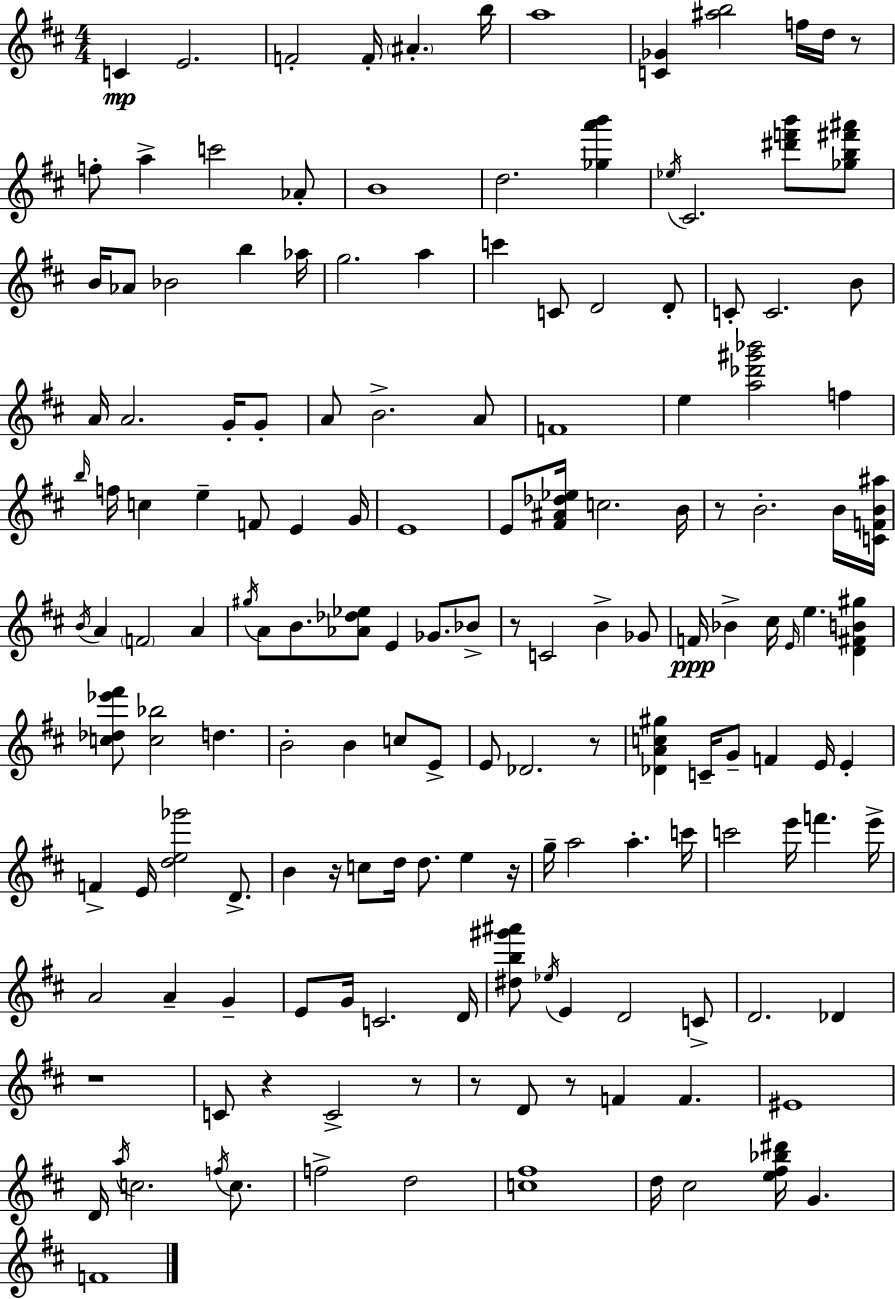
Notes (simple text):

C4/q E4/h. F4/h F4/s A#4/q. B5/s A5/w [C4,Gb4]/q [A#5,B5]/h F5/s D5/s R/e F5/e A5/q C6/h Ab4/e B4/w D5/h. [Gb5,A6,B6]/q {Eb5/s} C#4/h. [D#6,F6,B6]/e [Gb5,B5,F#6,A#6]/e B4/s Ab4/e Bb4/h B5/q Ab5/s G5/h. A5/q C6/q C4/e D4/h D4/e C4/e C4/h. B4/e A4/s A4/h. G4/s G4/e A4/e B4/h. A4/e F4/w E5/q [A5,Db6,G#6,Bb6]/h F5/q {B5/s} F5/s C5/q E5/q F4/e E4/q G4/s E4/w E4/e [F#4,A#4,Db5,Eb5]/s C5/h. B4/s R/e B4/h. B4/s [C4,F4,B4,A#5]/s {B4/s} A4/q F4/h A4/q {G#5/s} A4/e B4/e. [Ab4,Db5,Eb5]/e E4/q Gb4/e. Bb4/e R/e C4/h B4/q Gb4/e F4/s Bb4/q C#5/s {E4/s} E5/q. [D4,F#4,B4,G#5]/q [C5,Db5,Eb6,F#6]/e [C5,Bb5]/h D5/q. B4/h B4/q C5/e E4/e E4/e Db4/h. R/e [Db4,A4,C5,G#5]/q C4/s G4/e F4/q E4/s E4/q F4/q E4/s [D5,E5,Gb6]/h D4/e. B4/q R/s C5/e D5/s D5/e. E5/q R/s G5/s A5/h A5/q. C6/s C6/h E6/s F6/q. E6/s A4/h A4/q G4/q E4/e G4/s C4/h. D4/s [D#5,B5,G#6,A#6]/e {Eb5/s} E4/q D4/h C4/e D4/h. Db4/q R/w C4/e R/q C4/h R/e R/e D4/e R/e F4/q F4/q. E#4/w D4/s {A5/s} C5/h. {F5/s} C5/e. F5/h D5/h [C5,F#5]/w D5/s C#5/h [E5,F#5,Bb5,D#6]/s G4/q. F4/w